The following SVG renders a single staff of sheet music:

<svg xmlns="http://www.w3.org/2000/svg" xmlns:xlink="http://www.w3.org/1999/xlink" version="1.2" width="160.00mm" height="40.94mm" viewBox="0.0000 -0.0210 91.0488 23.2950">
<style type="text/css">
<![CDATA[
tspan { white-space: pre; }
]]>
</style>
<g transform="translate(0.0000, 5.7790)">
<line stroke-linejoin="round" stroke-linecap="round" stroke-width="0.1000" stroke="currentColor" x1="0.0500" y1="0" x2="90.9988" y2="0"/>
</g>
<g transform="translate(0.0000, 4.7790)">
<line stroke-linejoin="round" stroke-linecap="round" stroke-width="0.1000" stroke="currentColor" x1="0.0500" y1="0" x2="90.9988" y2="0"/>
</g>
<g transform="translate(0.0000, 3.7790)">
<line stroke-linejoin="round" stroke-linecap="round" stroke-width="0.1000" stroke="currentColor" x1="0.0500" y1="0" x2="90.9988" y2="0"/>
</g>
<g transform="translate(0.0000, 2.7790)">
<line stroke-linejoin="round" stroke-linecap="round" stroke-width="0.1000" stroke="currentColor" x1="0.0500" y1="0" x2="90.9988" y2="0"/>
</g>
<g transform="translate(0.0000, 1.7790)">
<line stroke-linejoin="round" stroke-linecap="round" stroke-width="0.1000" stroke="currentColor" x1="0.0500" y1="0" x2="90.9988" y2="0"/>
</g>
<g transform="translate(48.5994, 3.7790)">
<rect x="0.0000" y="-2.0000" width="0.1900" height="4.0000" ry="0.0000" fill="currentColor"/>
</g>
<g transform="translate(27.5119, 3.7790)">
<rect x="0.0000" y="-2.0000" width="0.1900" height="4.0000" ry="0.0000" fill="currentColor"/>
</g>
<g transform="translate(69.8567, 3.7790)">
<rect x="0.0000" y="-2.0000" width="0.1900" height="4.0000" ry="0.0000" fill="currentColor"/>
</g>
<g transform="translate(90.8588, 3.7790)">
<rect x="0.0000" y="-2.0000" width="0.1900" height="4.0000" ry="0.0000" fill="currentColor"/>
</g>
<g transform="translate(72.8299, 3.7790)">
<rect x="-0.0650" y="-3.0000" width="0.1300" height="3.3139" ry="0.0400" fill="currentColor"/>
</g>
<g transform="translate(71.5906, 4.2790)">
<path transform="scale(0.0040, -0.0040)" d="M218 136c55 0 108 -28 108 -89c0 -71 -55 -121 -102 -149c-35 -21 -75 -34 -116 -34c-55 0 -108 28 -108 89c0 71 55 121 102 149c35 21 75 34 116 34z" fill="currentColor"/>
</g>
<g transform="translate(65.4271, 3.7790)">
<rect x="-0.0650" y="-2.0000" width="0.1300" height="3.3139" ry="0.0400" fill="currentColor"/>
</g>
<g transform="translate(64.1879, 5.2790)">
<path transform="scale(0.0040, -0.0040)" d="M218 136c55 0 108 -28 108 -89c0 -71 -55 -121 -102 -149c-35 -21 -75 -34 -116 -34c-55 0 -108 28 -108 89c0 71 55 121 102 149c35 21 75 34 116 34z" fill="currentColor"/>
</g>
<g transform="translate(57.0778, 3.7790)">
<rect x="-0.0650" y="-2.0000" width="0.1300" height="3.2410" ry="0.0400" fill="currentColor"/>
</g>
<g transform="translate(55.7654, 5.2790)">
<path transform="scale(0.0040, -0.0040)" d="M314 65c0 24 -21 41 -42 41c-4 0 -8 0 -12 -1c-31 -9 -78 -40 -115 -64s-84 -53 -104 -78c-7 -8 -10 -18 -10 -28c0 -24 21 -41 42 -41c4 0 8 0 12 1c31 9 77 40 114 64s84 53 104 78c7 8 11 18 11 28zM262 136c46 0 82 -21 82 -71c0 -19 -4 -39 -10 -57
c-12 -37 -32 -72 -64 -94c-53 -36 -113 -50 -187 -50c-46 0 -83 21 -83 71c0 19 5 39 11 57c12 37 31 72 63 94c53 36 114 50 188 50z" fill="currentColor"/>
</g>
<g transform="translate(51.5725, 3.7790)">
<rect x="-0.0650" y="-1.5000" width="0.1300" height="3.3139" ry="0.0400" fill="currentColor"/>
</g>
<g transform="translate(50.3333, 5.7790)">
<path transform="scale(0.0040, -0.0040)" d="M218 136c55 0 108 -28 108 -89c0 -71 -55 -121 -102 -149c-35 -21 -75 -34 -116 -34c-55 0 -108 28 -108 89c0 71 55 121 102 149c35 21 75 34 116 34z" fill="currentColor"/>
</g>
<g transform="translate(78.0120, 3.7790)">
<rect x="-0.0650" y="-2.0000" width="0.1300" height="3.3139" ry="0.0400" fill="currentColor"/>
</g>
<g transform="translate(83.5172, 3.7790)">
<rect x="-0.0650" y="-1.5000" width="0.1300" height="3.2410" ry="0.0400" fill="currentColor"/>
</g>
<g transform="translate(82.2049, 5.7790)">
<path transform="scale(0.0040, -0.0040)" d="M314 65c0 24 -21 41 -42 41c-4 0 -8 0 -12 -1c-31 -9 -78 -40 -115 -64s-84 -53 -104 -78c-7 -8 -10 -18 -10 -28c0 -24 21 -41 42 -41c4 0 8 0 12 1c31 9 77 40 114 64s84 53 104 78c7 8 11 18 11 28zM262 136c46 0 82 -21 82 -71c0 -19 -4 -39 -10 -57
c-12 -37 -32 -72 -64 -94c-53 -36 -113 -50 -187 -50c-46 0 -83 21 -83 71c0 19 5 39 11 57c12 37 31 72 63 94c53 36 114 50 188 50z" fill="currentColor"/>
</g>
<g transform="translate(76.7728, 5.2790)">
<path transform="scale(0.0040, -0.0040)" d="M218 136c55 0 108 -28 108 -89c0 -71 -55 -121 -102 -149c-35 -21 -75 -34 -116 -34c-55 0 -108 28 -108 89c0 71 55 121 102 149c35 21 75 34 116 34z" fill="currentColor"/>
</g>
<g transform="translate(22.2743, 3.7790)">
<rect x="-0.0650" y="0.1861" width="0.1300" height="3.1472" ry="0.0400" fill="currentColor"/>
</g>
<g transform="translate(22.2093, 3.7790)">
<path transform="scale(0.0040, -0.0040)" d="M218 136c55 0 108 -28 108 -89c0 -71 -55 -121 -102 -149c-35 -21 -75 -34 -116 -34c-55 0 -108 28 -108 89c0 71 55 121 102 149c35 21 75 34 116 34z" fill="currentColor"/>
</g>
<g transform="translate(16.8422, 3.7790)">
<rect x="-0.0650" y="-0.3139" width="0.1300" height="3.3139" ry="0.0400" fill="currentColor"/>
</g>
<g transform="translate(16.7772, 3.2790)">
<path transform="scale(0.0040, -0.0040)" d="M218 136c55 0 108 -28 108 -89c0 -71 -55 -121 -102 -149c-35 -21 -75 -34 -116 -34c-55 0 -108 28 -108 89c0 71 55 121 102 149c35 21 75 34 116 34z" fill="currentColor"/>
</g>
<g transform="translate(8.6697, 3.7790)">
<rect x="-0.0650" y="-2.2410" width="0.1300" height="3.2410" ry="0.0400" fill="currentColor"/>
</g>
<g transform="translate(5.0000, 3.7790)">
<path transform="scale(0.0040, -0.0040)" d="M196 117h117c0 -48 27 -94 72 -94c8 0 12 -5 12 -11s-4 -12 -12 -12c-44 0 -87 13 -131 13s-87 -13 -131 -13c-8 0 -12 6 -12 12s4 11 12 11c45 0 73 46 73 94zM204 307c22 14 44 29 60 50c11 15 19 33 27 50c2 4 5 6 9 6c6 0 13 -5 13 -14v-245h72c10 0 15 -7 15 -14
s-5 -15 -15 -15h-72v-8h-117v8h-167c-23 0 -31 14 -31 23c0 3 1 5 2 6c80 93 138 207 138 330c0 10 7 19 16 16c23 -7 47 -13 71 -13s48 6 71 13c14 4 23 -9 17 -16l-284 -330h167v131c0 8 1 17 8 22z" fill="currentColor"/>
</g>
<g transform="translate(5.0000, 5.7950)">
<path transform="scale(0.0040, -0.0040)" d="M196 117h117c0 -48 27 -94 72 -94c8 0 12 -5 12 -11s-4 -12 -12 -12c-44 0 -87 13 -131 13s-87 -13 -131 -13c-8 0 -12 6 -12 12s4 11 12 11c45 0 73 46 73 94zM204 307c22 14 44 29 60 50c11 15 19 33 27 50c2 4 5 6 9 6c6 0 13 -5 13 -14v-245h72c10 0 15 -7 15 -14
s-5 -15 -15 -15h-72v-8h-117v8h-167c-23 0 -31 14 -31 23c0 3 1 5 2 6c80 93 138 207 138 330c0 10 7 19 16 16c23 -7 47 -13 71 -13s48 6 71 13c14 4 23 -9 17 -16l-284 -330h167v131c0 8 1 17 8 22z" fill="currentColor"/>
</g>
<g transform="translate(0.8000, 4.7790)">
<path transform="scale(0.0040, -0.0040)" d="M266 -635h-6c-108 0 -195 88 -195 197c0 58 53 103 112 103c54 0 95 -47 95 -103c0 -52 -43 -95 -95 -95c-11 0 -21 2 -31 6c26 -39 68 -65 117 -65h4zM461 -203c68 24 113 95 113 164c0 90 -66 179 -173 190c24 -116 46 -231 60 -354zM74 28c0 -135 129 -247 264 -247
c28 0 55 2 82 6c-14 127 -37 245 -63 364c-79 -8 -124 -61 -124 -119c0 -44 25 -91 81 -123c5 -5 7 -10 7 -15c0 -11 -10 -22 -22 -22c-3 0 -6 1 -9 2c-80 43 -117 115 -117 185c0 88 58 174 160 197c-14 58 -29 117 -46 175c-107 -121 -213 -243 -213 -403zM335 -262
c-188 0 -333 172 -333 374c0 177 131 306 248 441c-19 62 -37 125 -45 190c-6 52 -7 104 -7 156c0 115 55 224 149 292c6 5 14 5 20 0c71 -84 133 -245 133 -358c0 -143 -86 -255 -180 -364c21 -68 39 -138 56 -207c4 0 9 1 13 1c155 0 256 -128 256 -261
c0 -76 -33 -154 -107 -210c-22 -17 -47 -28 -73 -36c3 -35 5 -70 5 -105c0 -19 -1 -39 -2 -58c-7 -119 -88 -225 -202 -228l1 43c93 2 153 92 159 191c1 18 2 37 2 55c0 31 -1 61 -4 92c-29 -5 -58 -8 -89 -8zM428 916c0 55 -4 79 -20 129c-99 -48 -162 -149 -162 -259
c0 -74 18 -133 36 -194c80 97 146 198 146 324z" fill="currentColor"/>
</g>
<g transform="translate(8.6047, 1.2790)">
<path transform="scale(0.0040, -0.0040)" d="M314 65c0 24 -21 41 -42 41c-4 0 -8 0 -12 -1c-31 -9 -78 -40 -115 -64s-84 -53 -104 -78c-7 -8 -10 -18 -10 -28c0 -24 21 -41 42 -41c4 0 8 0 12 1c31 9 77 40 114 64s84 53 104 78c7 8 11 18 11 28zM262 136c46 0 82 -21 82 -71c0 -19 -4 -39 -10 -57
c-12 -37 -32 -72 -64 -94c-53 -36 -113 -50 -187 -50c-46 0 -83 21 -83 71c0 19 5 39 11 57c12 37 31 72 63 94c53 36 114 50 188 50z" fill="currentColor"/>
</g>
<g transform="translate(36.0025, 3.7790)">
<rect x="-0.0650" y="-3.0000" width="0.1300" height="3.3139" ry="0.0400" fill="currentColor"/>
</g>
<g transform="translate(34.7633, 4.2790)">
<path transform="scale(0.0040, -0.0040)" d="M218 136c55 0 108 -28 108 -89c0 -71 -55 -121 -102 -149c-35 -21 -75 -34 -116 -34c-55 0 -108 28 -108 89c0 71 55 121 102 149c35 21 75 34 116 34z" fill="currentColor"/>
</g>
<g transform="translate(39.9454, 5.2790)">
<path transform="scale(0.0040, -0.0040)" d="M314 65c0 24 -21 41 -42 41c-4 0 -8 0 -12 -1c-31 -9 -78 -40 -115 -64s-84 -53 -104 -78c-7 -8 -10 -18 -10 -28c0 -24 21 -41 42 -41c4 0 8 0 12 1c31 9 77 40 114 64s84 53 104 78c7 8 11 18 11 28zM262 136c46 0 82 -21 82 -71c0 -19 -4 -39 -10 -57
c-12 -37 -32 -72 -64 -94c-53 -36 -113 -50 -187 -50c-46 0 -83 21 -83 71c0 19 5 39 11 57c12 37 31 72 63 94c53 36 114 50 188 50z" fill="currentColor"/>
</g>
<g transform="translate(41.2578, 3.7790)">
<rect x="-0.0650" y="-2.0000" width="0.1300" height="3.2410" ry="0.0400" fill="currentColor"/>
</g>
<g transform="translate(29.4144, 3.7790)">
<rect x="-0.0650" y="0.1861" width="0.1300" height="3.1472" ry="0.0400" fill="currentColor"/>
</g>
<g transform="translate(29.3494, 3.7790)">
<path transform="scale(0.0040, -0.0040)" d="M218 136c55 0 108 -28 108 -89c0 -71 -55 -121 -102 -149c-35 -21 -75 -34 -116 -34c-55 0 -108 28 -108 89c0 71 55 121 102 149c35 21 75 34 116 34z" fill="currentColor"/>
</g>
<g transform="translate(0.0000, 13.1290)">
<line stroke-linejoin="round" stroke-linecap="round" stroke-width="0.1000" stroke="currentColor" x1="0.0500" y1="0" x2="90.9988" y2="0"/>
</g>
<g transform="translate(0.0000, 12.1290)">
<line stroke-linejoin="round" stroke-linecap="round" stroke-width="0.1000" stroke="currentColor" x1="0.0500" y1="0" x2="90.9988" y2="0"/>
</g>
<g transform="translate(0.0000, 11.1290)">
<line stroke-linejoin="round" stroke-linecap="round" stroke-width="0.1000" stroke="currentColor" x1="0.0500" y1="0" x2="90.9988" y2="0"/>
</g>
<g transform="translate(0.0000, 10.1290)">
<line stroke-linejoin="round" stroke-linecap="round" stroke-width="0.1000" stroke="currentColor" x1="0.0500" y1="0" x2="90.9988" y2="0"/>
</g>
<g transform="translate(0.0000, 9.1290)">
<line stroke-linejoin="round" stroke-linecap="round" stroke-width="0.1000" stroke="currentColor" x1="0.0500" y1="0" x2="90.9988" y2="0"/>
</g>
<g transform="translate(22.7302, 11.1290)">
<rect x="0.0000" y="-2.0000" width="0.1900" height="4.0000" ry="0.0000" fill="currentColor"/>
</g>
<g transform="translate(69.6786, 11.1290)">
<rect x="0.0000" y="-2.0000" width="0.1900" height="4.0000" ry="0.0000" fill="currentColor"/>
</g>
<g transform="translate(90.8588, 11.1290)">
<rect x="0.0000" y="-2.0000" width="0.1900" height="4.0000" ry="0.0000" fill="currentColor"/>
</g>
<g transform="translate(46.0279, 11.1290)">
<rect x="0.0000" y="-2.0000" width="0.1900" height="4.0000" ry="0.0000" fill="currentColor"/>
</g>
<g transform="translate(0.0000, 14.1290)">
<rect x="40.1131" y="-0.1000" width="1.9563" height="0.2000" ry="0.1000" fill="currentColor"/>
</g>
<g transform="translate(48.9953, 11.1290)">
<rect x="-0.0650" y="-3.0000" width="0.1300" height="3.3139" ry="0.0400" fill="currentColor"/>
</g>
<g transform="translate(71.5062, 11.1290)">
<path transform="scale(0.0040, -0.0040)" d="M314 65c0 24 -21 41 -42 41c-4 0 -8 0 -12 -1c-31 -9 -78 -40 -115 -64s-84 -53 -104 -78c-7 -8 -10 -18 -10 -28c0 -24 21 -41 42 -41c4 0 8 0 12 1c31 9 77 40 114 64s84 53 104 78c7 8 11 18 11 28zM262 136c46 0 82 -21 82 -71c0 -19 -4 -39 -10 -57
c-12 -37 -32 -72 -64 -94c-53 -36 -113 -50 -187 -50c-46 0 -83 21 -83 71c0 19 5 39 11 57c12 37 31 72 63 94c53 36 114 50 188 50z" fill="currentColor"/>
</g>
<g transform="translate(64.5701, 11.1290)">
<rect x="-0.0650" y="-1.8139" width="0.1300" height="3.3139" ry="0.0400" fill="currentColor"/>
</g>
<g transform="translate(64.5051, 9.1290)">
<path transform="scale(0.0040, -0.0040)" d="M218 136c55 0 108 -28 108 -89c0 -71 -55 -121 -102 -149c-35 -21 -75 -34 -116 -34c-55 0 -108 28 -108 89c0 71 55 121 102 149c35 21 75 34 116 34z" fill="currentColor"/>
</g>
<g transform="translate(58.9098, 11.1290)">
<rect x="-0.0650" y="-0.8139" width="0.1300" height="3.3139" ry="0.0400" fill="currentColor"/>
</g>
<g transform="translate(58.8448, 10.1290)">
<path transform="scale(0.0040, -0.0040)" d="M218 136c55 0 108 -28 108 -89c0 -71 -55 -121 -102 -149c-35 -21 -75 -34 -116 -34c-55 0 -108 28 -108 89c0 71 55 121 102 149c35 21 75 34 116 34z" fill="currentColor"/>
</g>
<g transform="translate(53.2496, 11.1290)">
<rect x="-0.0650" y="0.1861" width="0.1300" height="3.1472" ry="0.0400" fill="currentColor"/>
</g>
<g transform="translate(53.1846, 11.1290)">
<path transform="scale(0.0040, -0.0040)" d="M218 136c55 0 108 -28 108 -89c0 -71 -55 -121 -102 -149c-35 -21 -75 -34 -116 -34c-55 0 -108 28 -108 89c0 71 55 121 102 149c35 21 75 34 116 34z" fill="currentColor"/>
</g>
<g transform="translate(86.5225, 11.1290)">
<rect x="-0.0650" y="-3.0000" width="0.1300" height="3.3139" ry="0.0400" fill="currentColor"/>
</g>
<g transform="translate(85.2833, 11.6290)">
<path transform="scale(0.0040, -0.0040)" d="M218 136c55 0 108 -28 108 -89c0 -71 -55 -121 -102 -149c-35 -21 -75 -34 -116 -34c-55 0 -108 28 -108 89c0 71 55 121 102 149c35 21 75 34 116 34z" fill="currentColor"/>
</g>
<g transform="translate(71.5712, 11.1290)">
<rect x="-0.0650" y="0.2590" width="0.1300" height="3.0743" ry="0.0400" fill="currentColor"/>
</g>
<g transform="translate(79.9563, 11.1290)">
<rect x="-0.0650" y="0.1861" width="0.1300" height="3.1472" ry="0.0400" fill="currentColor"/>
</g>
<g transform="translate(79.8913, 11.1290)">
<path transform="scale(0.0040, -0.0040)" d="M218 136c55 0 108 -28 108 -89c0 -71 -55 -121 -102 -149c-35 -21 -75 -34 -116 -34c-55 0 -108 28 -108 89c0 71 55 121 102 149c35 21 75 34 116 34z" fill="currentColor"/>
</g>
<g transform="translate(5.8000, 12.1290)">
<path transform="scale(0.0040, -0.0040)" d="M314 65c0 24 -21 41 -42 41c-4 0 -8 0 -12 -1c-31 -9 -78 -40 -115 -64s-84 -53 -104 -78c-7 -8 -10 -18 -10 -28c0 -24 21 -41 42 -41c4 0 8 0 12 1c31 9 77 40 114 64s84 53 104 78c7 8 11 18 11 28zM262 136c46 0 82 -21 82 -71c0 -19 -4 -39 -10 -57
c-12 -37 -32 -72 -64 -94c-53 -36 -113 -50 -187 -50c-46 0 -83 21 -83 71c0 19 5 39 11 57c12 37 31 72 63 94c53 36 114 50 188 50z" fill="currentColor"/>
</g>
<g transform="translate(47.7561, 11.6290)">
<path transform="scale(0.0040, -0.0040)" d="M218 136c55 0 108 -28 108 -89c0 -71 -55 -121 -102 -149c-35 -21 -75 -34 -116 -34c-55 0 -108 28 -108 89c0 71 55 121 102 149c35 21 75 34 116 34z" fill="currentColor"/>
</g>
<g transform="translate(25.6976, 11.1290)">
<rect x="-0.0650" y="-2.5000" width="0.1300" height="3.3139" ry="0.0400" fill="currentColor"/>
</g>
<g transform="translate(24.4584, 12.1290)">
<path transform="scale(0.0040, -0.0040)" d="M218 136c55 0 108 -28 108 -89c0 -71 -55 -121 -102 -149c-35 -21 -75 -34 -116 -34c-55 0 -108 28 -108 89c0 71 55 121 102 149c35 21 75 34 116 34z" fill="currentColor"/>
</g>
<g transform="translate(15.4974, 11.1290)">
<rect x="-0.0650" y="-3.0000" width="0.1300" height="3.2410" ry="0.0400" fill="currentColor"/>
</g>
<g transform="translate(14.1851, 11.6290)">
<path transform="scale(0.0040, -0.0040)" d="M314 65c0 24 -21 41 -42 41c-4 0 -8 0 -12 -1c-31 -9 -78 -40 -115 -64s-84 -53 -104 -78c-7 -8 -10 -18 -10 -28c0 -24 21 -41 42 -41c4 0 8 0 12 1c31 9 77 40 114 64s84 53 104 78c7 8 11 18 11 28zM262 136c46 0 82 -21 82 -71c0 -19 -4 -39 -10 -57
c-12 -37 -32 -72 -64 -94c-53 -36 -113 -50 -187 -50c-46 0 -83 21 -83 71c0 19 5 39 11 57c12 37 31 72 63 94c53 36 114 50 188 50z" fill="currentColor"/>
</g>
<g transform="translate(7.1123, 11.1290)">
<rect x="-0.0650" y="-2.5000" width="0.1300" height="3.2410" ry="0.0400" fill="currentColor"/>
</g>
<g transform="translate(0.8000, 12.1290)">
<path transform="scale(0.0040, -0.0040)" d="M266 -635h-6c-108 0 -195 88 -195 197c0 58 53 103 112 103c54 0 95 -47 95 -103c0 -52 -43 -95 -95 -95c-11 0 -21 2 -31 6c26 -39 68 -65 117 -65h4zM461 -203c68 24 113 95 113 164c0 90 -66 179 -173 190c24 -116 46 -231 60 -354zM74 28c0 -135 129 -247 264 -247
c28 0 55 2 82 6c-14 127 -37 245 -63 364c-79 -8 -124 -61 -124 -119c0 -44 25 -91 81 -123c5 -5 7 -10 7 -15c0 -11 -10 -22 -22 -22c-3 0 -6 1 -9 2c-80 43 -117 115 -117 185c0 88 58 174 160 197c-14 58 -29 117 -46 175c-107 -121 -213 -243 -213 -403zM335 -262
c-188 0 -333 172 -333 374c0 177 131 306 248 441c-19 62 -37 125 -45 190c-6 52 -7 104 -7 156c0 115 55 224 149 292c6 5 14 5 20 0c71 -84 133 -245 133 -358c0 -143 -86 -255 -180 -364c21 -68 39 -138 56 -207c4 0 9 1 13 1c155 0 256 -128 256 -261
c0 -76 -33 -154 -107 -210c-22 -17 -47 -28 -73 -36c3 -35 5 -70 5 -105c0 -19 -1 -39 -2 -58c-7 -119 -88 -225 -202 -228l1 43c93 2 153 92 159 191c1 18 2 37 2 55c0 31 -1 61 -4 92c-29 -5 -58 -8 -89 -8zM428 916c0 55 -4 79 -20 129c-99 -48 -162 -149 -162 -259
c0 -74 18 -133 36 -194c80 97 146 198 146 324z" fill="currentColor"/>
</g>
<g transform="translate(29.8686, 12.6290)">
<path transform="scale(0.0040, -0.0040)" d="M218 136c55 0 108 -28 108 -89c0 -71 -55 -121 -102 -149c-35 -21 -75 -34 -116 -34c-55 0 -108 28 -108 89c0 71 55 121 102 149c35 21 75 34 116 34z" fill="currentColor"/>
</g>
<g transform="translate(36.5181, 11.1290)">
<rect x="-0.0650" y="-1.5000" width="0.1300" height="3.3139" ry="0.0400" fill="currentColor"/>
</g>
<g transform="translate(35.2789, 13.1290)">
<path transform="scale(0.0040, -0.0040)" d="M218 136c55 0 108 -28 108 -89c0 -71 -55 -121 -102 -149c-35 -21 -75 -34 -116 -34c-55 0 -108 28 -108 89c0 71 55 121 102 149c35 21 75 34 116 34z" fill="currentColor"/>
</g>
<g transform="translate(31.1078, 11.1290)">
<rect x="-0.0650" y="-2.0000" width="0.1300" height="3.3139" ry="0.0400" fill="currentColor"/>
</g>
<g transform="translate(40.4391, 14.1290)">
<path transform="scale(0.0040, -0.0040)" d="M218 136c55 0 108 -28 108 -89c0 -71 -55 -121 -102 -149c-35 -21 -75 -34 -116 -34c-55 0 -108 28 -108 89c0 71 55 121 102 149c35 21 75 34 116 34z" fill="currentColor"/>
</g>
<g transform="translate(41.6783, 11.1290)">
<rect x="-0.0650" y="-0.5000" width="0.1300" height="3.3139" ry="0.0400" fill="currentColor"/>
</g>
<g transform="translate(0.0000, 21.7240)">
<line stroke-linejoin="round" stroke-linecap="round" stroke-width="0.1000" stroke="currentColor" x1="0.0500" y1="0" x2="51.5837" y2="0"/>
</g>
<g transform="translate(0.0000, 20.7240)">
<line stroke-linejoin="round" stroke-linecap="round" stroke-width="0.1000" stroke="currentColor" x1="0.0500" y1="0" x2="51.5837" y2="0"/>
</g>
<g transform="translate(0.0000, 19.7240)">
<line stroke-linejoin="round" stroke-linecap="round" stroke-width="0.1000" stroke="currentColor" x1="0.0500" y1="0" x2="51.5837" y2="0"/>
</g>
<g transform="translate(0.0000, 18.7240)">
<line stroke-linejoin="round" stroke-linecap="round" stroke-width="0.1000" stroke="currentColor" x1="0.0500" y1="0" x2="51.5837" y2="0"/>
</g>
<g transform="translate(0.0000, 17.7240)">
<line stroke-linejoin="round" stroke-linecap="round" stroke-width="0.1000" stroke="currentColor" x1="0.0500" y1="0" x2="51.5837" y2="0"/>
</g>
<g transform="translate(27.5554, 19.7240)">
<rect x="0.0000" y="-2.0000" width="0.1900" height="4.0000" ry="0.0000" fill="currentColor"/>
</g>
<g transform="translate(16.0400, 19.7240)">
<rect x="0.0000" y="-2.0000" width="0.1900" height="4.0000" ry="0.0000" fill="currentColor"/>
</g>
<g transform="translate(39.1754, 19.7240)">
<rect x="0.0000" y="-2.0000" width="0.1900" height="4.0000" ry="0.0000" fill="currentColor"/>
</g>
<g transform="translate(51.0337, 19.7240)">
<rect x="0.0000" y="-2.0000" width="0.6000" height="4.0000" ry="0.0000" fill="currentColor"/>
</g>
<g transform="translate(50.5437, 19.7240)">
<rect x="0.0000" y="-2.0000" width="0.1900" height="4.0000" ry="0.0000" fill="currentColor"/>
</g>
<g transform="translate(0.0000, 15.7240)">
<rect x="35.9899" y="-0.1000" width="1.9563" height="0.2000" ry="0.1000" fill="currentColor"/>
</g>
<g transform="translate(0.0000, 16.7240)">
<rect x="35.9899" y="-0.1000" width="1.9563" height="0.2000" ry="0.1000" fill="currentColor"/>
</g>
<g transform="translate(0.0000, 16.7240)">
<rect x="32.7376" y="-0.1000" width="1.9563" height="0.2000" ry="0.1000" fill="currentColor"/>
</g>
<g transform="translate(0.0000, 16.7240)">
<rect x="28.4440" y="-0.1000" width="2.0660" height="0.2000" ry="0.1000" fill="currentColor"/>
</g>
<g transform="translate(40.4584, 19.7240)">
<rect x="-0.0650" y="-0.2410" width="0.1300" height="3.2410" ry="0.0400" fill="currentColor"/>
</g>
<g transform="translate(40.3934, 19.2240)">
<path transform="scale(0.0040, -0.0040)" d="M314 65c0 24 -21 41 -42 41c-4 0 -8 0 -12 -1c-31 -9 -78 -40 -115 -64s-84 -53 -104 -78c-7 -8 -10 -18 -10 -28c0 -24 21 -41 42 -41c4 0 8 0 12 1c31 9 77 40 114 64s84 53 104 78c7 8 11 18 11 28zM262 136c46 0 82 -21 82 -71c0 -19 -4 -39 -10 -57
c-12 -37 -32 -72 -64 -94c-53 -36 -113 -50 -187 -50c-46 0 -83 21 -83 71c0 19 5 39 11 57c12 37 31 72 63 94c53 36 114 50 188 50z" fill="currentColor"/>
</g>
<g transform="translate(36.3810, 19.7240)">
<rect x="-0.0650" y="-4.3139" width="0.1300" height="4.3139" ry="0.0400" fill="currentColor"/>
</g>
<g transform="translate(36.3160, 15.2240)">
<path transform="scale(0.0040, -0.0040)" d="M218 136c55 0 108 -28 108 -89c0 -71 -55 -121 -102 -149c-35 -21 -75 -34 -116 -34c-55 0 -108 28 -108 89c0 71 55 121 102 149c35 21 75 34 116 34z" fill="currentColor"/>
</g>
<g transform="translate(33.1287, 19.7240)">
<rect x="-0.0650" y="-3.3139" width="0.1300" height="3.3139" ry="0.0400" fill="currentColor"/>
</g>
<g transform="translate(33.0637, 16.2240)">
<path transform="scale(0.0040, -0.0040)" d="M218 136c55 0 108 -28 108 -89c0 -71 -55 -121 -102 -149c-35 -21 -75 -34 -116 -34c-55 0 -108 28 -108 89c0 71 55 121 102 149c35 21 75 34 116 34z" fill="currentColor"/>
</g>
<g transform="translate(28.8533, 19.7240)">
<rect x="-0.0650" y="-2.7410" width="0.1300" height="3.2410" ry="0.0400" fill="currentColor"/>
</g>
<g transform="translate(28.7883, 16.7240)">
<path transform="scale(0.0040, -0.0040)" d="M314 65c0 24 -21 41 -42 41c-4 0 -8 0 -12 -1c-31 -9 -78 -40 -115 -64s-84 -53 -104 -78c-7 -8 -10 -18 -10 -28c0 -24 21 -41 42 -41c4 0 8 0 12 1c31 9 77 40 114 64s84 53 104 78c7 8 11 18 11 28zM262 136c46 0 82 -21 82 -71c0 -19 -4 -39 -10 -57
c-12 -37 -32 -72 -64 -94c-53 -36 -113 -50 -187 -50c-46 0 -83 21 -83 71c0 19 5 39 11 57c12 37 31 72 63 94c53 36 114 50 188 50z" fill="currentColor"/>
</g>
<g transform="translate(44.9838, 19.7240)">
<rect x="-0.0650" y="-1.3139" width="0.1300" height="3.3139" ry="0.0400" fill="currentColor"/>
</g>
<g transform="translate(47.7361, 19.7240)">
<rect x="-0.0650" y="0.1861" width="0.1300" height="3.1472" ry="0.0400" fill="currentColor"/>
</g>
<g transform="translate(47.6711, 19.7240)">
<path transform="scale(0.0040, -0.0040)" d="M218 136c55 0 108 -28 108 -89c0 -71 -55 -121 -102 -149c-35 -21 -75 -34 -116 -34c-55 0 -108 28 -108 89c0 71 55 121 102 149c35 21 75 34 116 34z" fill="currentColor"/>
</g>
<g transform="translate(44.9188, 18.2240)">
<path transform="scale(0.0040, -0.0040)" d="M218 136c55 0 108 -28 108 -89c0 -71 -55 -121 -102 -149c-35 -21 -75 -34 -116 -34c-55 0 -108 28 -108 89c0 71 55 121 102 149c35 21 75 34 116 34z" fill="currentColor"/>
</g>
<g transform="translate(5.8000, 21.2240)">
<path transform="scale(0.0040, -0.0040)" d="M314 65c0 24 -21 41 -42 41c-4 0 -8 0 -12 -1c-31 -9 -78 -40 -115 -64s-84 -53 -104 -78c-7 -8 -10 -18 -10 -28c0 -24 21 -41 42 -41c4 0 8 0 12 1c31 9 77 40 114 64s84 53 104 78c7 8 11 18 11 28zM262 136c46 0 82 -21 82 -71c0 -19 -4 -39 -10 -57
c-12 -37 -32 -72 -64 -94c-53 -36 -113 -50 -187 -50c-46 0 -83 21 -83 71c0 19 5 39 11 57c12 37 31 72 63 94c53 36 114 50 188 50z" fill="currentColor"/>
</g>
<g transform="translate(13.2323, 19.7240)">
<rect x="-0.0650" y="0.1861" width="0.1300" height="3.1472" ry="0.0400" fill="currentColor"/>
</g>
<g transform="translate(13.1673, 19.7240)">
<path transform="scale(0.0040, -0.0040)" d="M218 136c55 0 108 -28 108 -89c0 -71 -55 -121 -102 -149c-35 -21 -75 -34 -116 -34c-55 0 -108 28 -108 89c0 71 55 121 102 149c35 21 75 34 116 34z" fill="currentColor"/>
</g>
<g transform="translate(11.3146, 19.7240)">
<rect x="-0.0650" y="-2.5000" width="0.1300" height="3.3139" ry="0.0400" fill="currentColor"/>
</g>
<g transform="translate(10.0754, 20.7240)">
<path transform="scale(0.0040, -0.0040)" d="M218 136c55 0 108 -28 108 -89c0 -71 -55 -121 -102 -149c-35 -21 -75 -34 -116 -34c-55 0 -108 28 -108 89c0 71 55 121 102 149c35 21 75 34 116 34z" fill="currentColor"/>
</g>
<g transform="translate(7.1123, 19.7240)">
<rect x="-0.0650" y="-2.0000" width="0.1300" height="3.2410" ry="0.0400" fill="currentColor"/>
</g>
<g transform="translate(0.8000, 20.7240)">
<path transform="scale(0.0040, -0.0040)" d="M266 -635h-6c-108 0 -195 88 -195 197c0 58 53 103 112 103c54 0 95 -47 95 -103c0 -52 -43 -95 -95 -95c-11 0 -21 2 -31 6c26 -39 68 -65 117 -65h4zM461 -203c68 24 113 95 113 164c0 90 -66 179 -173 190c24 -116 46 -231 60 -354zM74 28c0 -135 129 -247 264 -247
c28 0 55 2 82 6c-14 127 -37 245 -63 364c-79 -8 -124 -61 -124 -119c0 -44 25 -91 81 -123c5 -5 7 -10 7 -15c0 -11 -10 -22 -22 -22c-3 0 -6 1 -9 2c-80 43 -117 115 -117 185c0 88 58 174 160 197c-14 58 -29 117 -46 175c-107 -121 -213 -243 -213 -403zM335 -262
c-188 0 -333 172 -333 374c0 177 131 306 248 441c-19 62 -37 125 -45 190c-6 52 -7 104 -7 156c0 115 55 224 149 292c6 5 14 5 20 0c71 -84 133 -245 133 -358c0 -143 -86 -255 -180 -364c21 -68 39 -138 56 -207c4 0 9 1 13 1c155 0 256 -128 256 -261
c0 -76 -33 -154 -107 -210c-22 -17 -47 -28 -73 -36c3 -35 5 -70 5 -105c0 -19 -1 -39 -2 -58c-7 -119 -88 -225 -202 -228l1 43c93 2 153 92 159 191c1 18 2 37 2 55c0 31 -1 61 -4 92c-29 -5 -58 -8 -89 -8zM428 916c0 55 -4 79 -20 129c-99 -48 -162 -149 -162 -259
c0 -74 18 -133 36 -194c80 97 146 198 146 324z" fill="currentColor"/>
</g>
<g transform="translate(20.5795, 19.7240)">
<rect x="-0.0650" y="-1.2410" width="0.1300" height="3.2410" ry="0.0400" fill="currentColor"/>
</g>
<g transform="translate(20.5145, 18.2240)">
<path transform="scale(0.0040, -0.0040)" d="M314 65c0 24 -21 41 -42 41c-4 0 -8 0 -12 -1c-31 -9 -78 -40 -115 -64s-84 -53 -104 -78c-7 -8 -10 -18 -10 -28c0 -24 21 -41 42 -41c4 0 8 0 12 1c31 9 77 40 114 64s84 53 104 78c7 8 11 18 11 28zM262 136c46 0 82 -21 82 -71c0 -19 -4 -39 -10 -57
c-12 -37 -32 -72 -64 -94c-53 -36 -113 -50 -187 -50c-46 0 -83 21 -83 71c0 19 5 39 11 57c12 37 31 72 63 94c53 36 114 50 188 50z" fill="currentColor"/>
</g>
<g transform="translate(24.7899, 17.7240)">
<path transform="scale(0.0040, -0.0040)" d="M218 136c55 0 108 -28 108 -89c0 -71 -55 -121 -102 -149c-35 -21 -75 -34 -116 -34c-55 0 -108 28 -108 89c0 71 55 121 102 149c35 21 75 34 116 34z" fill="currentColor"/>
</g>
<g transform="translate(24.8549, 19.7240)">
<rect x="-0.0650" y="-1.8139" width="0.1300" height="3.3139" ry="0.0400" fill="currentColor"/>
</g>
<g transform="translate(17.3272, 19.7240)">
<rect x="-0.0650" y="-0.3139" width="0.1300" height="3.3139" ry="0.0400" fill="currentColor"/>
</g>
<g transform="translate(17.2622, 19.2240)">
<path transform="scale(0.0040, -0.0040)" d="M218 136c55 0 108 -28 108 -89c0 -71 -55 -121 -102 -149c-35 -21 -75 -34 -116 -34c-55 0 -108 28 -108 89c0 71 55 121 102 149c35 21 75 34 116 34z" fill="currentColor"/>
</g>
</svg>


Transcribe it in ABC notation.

X:1
T:
M:4/4
L:1/8
K:C
g4 c2 B2 | B2 A2 F4 | E2 F4 F2 | A2 F2 E4 |
G4 A4 | G2 F2 E2 C2 | A2 B2 d2 f2 | B4 B2 A2 |
F4 G2 B2 | c2 e4 f2 | a4 b2 d'2 | c4 e2 B2 |]